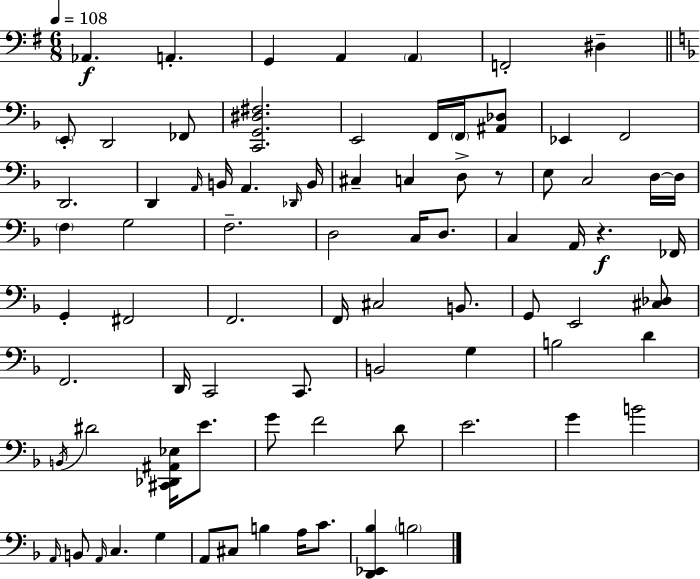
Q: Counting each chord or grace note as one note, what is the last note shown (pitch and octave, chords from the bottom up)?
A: B3